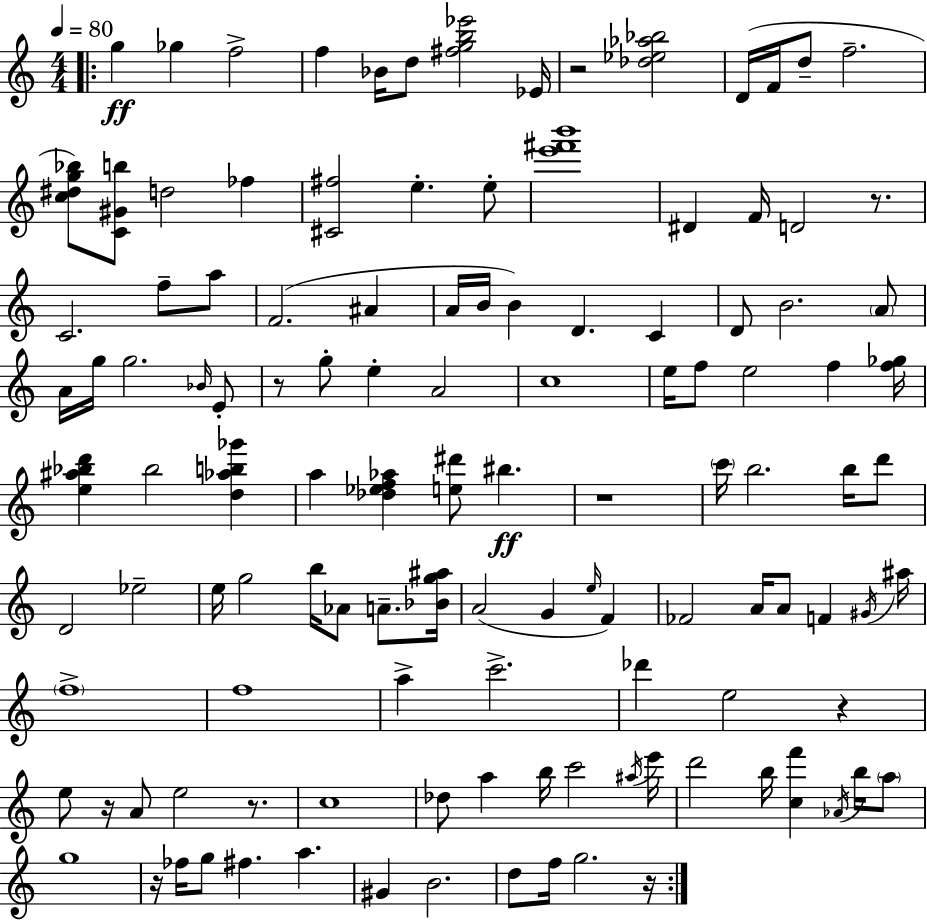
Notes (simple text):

G5/q Gb5/q F5/h F5/q Bb4/s D5/e [F#5,G5,B5,Eb6]/h Eb4/s R/h [Db5,Eb5,Ab5,Bb5]/h D4/s F4/s D5/e F5/h. [C5,D#5,G5,Bb5]/e [C4,G#4,B5]/e D5/h Fb5/q [C#4,F#5]/h E5/q. E5/e [E6,F#6,B6]/w D#4/q F4/s D4/h R/e. C4/h. F5/e A5/e F4/h. A#4/q A4/s B4/s B4/q D4/q. C4/q D4/e B4/h. A4/e A4/s G5/s G5/h. {Bb4/s} E4/e R/e G5/e E5/q A4/h C5/w E5/s F5/e E5/h F5/q [F5,Gb5]/s [E5,A#5,Bb5,D6]/q Bb5/h [D5,Ab5,B5,Gb6]/q A5/q [Db5,Eb5,F5,Ab5]/q [E5,D#6]/e B#5/q. R/w C6/s B5/h. B5/s D6/e D4/h Eb5/h E5/s G5/h B5/s Ab4/e A4/e. [Bb4,G5,A#5]/s A4/h G4/q {E5/s} F4/q Fb4/h A4/s A4/e F4/q {G#4/s} A#5/s F5/w F5/w A5/q C6/h. Db6/q E5/h R/q E5/e R/s A4/e E5/h R/e. C5/w Db5/e A5/q B5/s C6/h {A#5/s} E6/s D6/h B5/s [C5,F6]/q {Ab4/s} B5/s A5/e G5/w R/s Fb5/s G5/e F#5/q. A5/q. G#4/q B4/h. D5/e F5/s G5/h. R/s